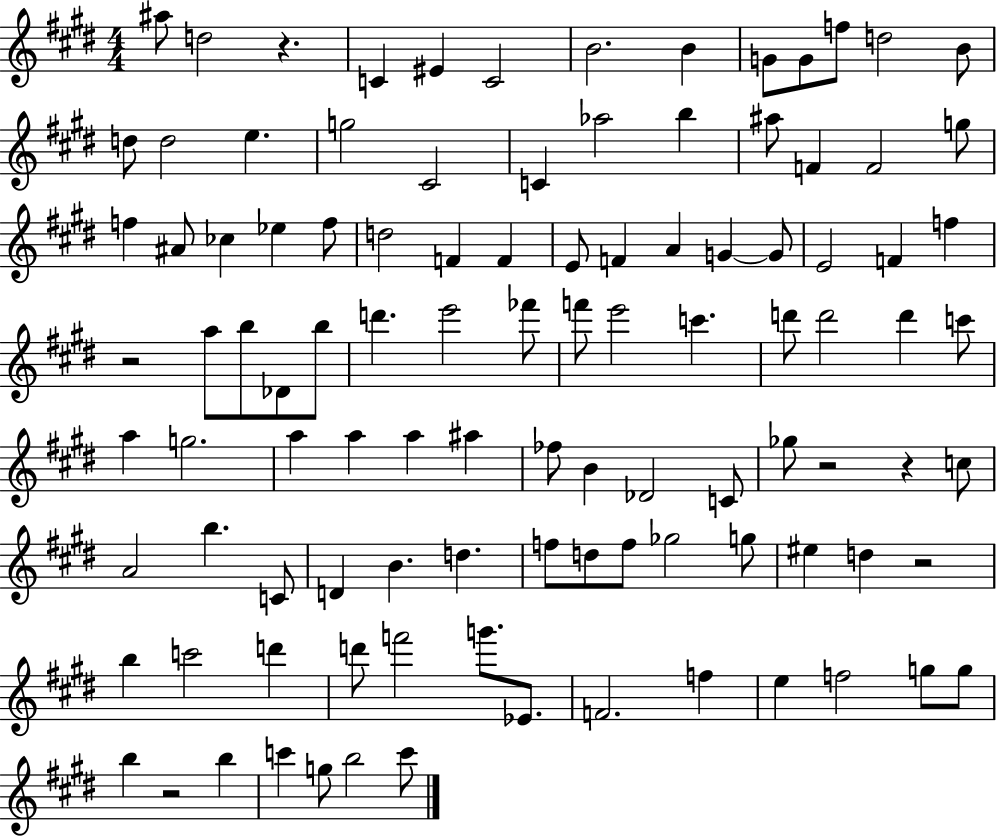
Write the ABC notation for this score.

X:1
T:
M:4/4
L:1/8
K:E
^a =d4 z3 | =C2 ^E2 =C4 | B6 B2 | =G =G =f =d4 B |
=d =d4 e3 | =g4 C4 | =C2 _a4 b2 | ^a =F2 =F4 =g |
=f2 ^A _c2 _e2 =f | =d4 =F2 =F2 | E =F2 A2 =G2- =G | E4 =F2 =f2 |
z4 a b _D b | =d'3 e'4 _f' | =f' e'4 =c'3 | =d' =d'4 =d'2 =c' |
a2 =g6 | a2 a2 a2 ^a2 | _f B2 _D4 =C | _g z4 z2 =c |
A4 b3 =C | =D2 B3 =d3 | =f =d =f _g4 =g | ^e2 =d2 z4 |
b2 =c'4 =d'2 | =d' =f'4 =g'3/2 _E3/2 | =F6 =f2 | e2 =f4 =g =g |
b2 z4 b2 | =c'2 =g b4 =c' |]